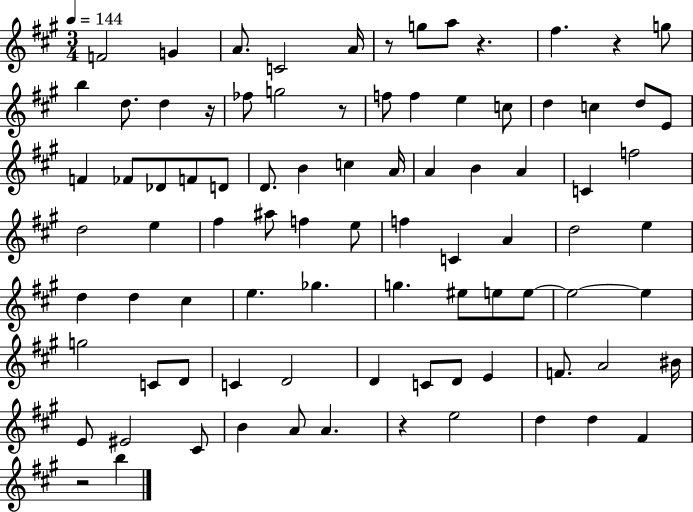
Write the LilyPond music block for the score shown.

{
  \clef treble
  \numericTimeSignature
  \time 3/4
  \key a \major
  \tempo 4 = 144
  f'2 g'4 | a'8. c'2 a'16 | r8 g''8 a''8 r4. | fis''4. r4 g''8 | \break b''4 d''8. d''4 r16 | fes''8 g''2 r8 | f''8 f''4 e''4 c''8 | d''4 c''4 d''8 e'8 | \break f'4 fes'8 des'8 f'8 d'8 | d'8. b'4 c''4 a'16 | a'4 b'4 a'4 | c'4 f''2 | \break d''2 e''4 | fis''4 ais''8 f''4 e''8 | f''4 c'4 a'4 | d''2 e''4 | \break d''4 d''4 cis''4 | e''4. ges''4. | g''4. eis''8 e''8 e''8~ | e''2~ e''4 | \break g''2 c'8 d'8 | c'4 d'2 | d'4 c'8 d'8 e'4 | f'8. a'2 bis'16 | \break e'8 eis'2 cis'8 | b'4 a'8 a'4. | r4 e''2 | d''4 d''4 fis'4 | \break r2 b''4 | \bar "|."
}